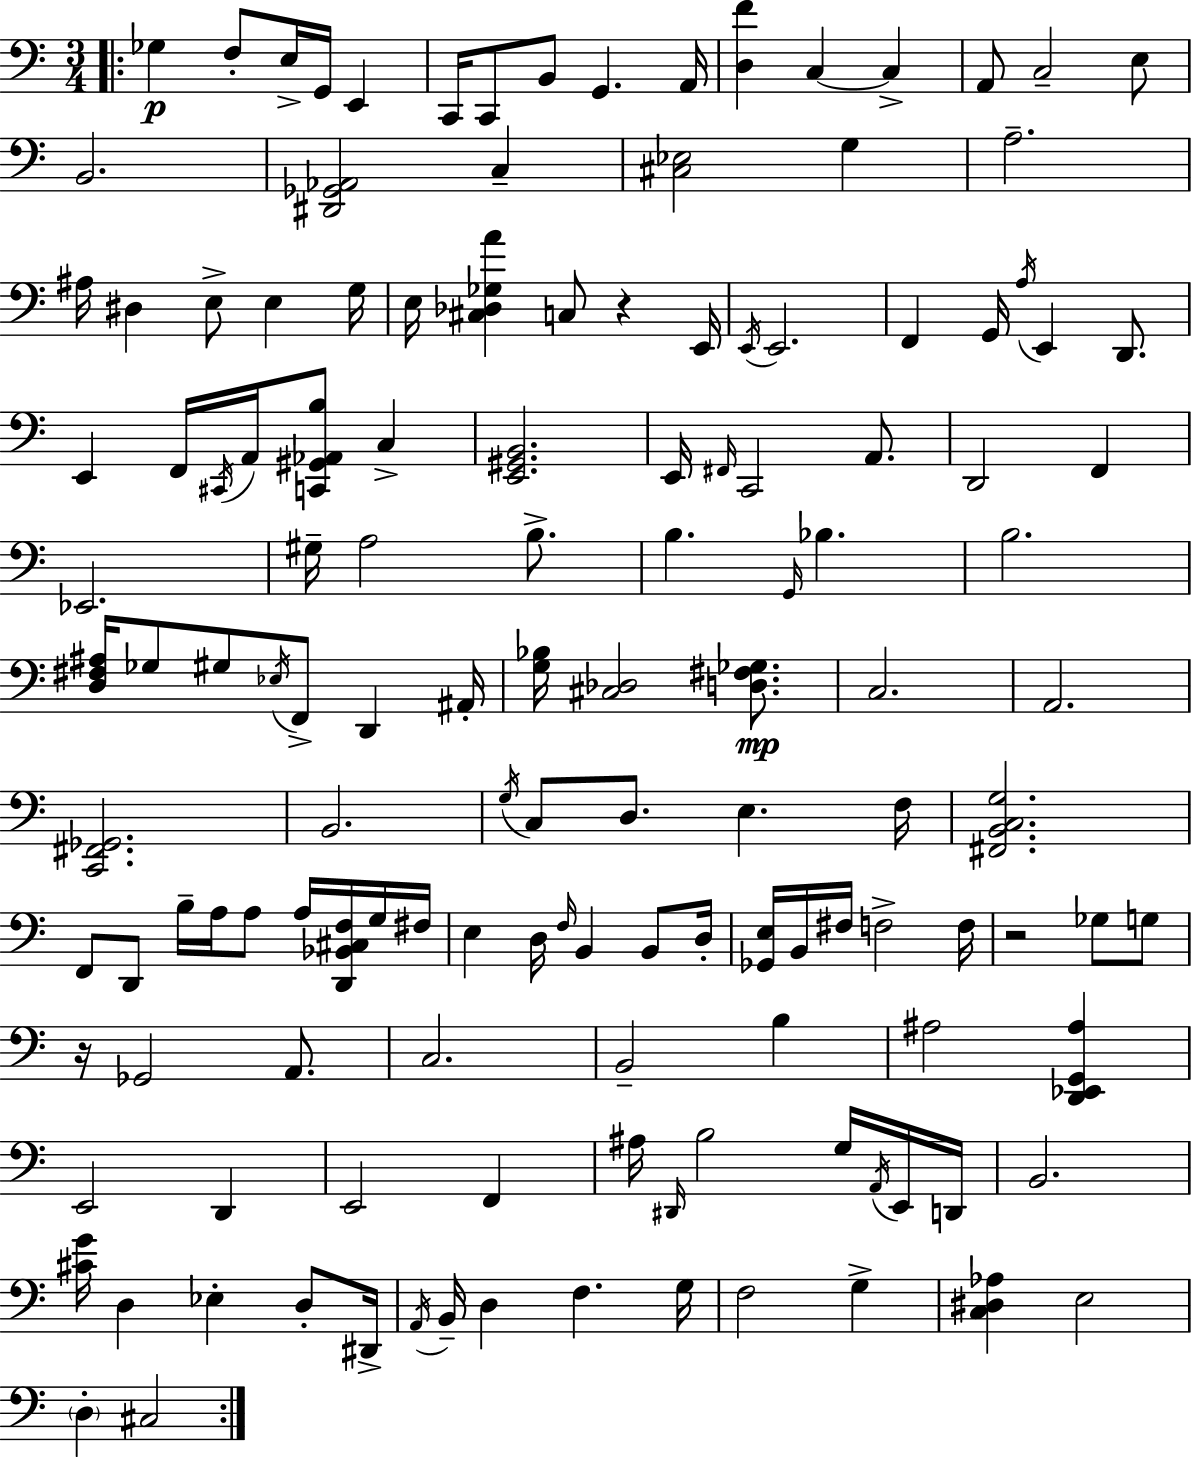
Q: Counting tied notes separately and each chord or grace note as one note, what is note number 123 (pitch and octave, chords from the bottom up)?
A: Eb3